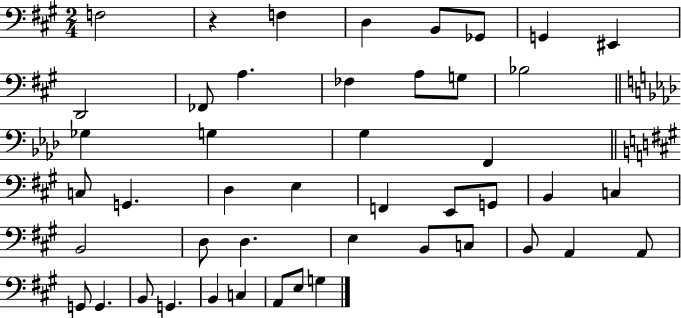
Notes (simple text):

F3/h R/q F3/q D3/q B2/e Gb2/e G2/q E#2/q D2/h Fb2/e A3/q. Fb3/q A3/e G3/e Bb3/h Gb3/q G3/q G3/q F2/q C3/e G2/q. D3/q E3/q F2/q E2/e G2/e B2/q C3/q B2/h D3/e D3/q. E3/q B2/e C3/e B2/e A2/q A2/e G2/e G2/q. B2/e G2/q. B2/q C3/q A2/e E3/e G3/q